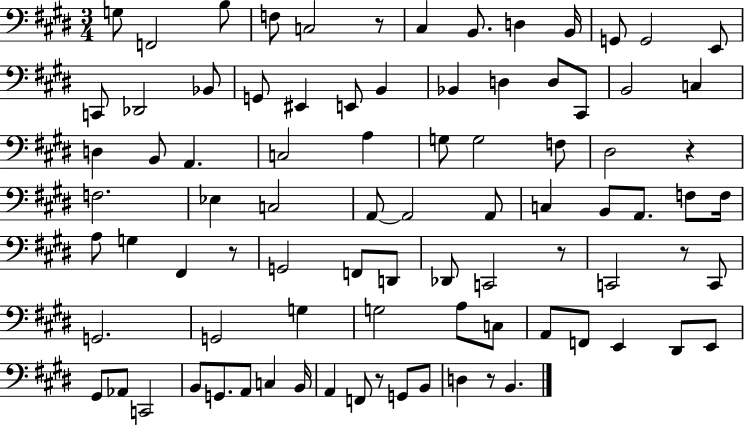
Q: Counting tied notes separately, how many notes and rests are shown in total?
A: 87